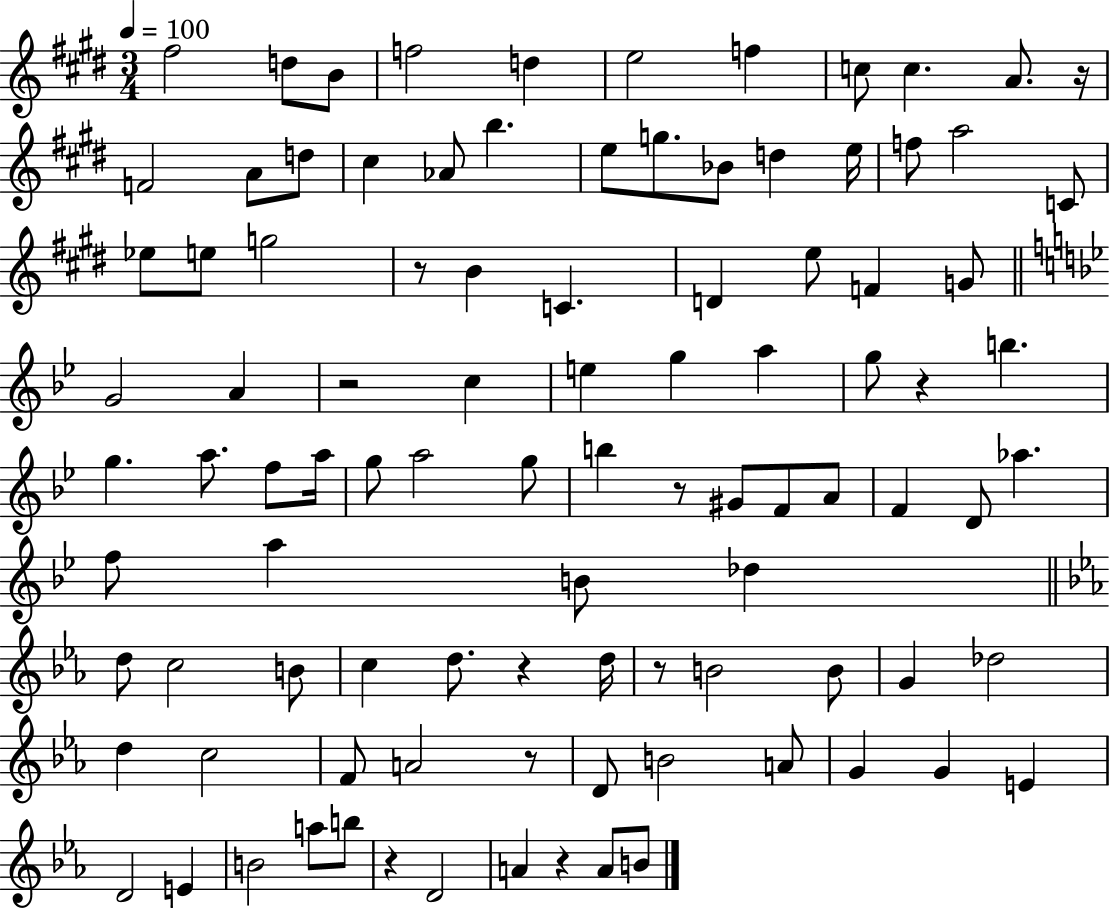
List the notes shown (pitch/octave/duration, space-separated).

F#5/h D5/e B4/e F5/h D5/q E5/h F5/q C5/e C5/q. A4/e. R/s F4/h A4/e D5/e C#5/q Ab4/e B5/q. E5/e G5/e. Bb4/e D5/q E5/s F5/e A5/h C4/e Eb5/e E5/e G5/h R/e B4/q C4/q. D4/q E5/e F4/q G4/e G4/h A4/q R/h C5/q E5/q G5/q A5/q G5/e R/q B5/q. G5/q. A5/e. F5/e A5/s G5/e A5/h G5/e B5/q R/e G#4/e F4/e A4/e F4/q D4/e Ab5/q. F5/e A5/q B4/e Db5/q D5/e C5/h B4/e C5/q D5/e. R/q D5/s R/e B4/h B4/e G4/q Db5/h D5/q C5/h F4/e A4/h R/e D4/e B4/h A4/e G4/q G4/q E4/q D4/h E4/q B4/h A5/e B5/e R/q D4/h A4/q R/q A4/e B4/e